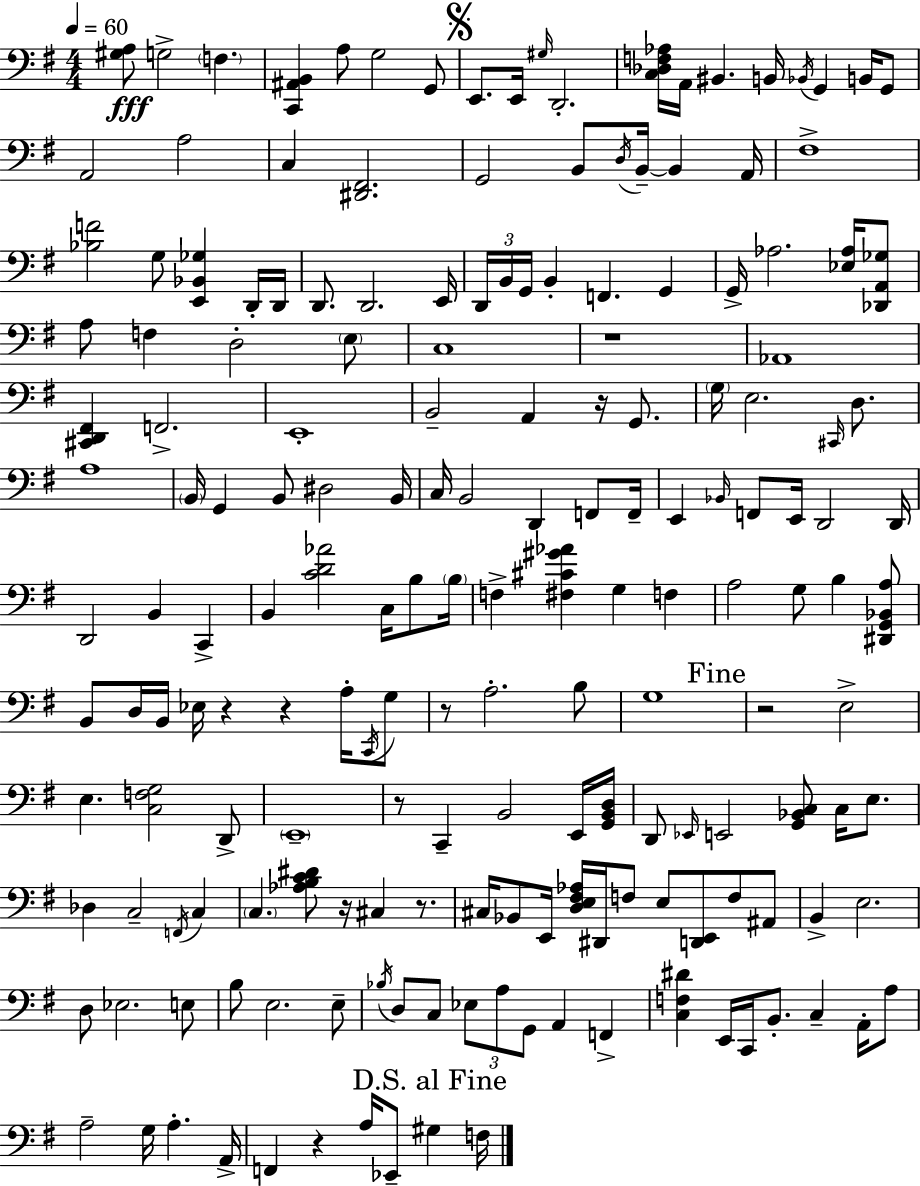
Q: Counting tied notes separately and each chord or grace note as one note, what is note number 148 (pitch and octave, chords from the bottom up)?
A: Bb3